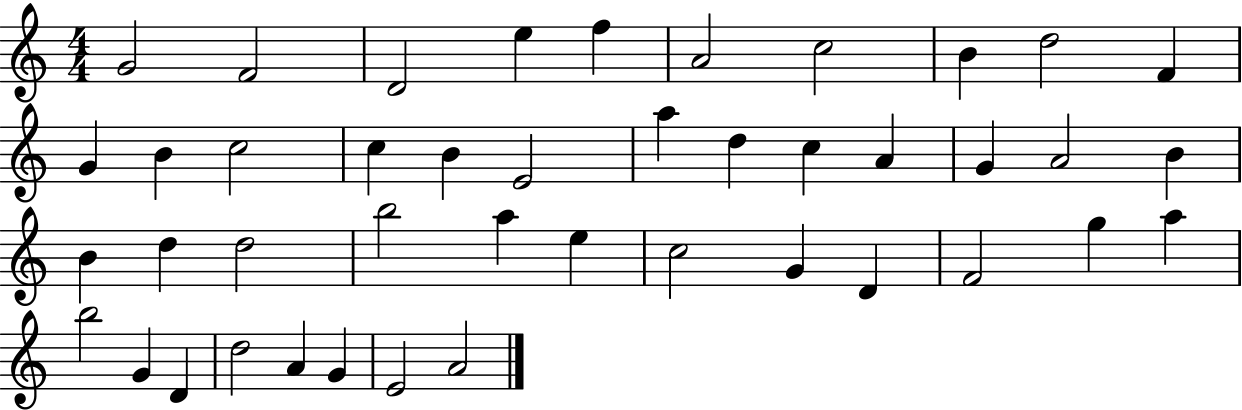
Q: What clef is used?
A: treble